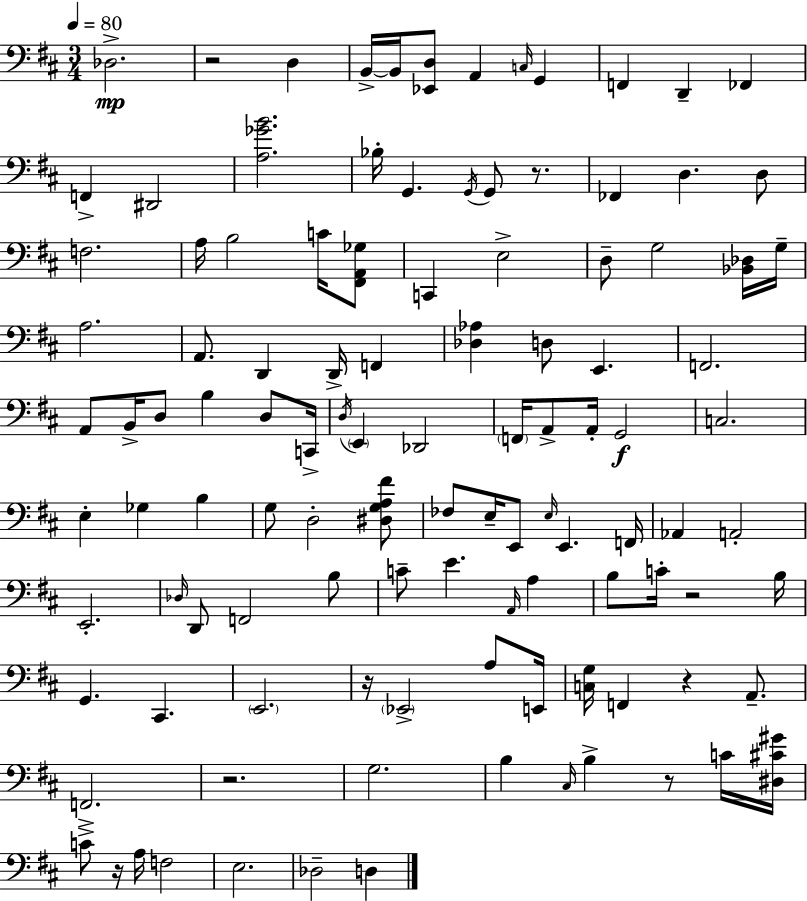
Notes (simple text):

Db3/h. R/h D3/q B2/s B2/s [Eb2,D3]/e A2/q {C3/s} G2/q F2/q D2/q Fb2/q F2/q D#2/h [A3,Gb4,B4]/h. Bb3/s G2/q. {G2/s} G2/e R/e. Fb2/q D3/q. D3/e F3/h. A3/s B3/h C4/s [F#2,A2,Gb3]/e C2/q E3/h D3/e G3/h [Bb2,Db3]/s G3/s A3/h. A2/e. D2/q D2/s F2/q [Db3,Ab3]/q D3/e E2/q. F2/h. A2/e B2/s D3/e B3/q D3/e C2/s {D3/s} E2/q Db2/h F2/s A2/e A2/s G2/h C3/h. E3/q Gb3/q B3/q G3/e D3/h [D#3,G3,A3,F#4]/e Fb3/e E3/s E2/e {E3/s} E2/q. F2/s Ab2/q A2/h E2/h. {Db3/s} D2/e F2/h B3/e C4/e E4/q. {A2/s} A3/q B3/e C4/s R/h B3/s G2/q. C#2/q. E2/h. R/s Eb2/h A3/e E2/s [C3,G3]/s F2/q R/q A2/e. F2/h. R/h. G3/h. B3/q {C#3/s} B3/q R/e C4/s [D#3,C#4,G#4]/s C4/e R/s A3/s F3/h E3/h. Db3/h D3/q